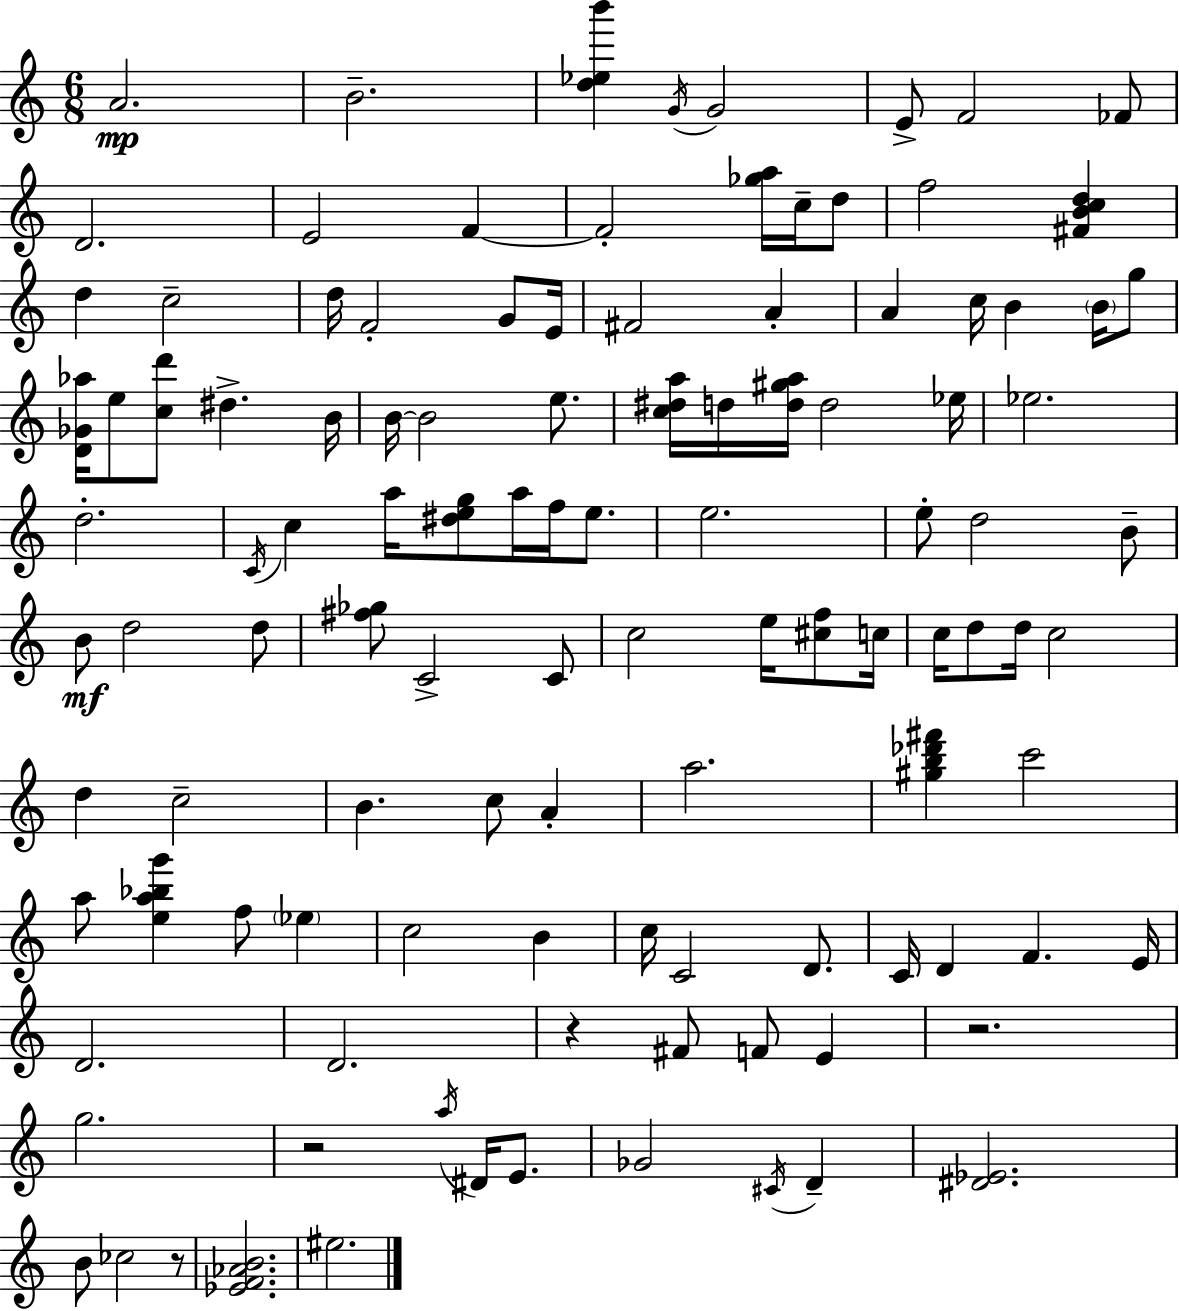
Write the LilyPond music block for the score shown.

{
  \clef treble
  \numericTimeSignature
  \time 6/8
  \key a \minor
  a'2.\mp | b'2.-- | <d'' ees'' b'''>4 \acciaccatura { g'16 } g'2 | e'8-> f'2 fes'8 | \break d'2. | e'2 f'4~ | f'2-. <ges'' a''>16 c''16-- d''8 | f''2 <fis' b' c'' d''>4 | \break d''4 c''2-- | d''16 f'2-. g'8 e'16 | fis'2 a'4-. | a'4 c''16 b'4 \parenthesize b'16 g''8 | \break <d' ges' aes''>16 e''8 <c'' d'''>8 dis''4.-> b'16 | b'16~ b'2 e''8. | <c'' dis'' a''>16 d''16 <d'' gis'' a''>16 d''2 ees''16 | ees''2. | \break d''2.-. | \acciaccatura { c'16 } c''4 a''16 <dis'' e'' g''>8 a''16 f''16 e''8. | e''2. | e''8-. d''2 b'8-- | \break b'8\mf d''2 d''8 | <fis'' ges''>8 c'2-> c'8 | c''2 e''16 <cis'' f''>8 c''16 | c''16 d''8 d''16 c''2 | \break d''4 c''2-- | b'4. c''8 a'4-. | a''2. | <gis'' b'' des''' fis'''>4 c'''2 | \break a''8 <e'' a'' bes'' g'''>4 f''8 \parenthesize ees''4 | c''2 b'4 | c''16 c'2 d'8. | c'16 d'4 f'4. e'16 | \break d'2. | d'2. | r4 fis'8 f'8 e'4 | r2. | \break g''2. | r2 \acciaccatura { a''16 } dis'16 e'8. | ges'2 \acciaccatura { cis'16 } d'4-- | <dis' ees'>2. | \break b'8 ces''2 r8 | <ees' f' aes' b'>2. | eis''2. | \bar "|."
}